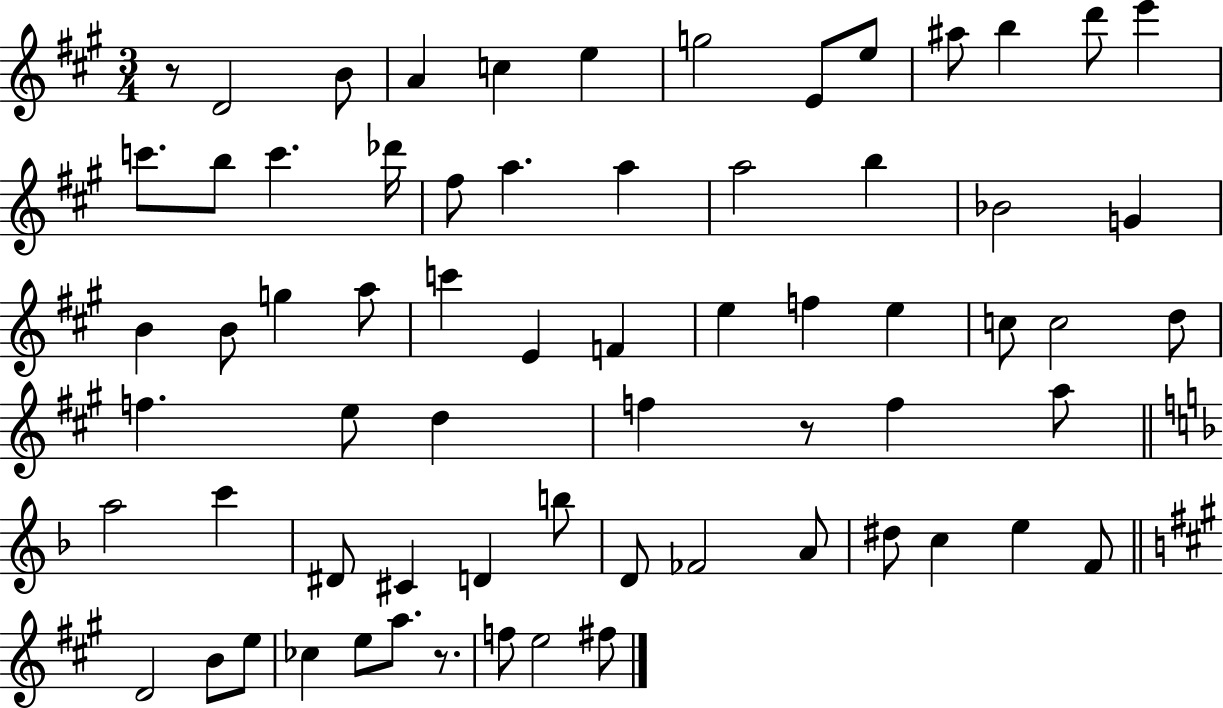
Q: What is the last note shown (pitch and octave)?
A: F#5